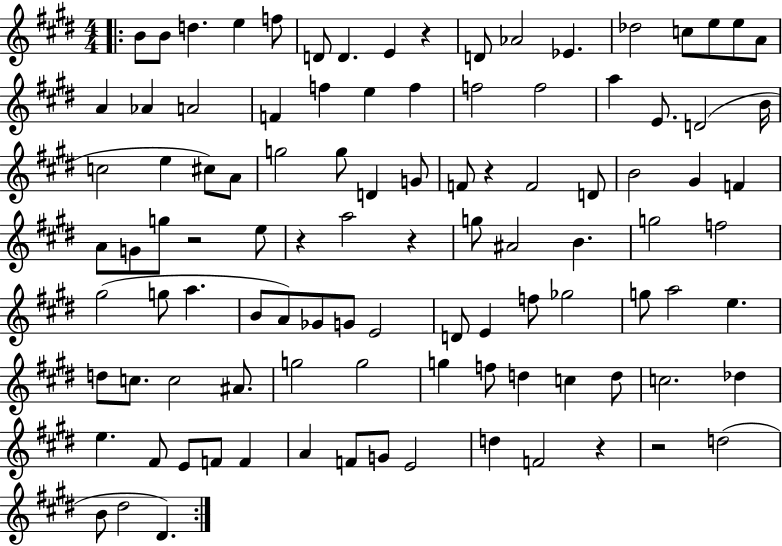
{
  \clef treble
  \numericTimeSignature
  \time 4/4
  \key e \major
  \repeat volta 2 { \bar ".|:" b'8 b'8 d''4. e''4 f''8 | d'8 d'4. e'4 r4 | d'8 aes'2 ees'4. | des''2 c''8 e''8 e''8 a'8 | \break a'4 aes'4 a'2 | f'4 f''4 e''4 f''4 | f''2 f''2 | a''4 e'8. d'2( b'16 | \break c''2 e''4 cis''8) a'8 | g''2 g''8 d'4 g'8 | f'8 r4 f'2 d'8 | b'2 gis'4 f'4 | \break a'8 g'8 g''8 r2 e''8 | r4 a''2 r4 | g''8 ais'2 b'4. | g''2 f''2 | \break gis''2( g''8 a''4. | b'8 a'8) ges'8 g'8 e'2 | d'8 e'4 f''8 ges''2 | g''8 a''2 e''4. | \break d''8 c''8. c''2 ais'8. | g''2 g''2 | g''4 f''8 d''4 c''4 d''8 | c''2. des''4 | \break e''4. fis'8 e'8 f'8 f'4 | a'4 f'8 g'8 e'2 | d''4 f'2 r4 | r2 d''2( | \break b'8 dis''2 dis'4.) | }
}